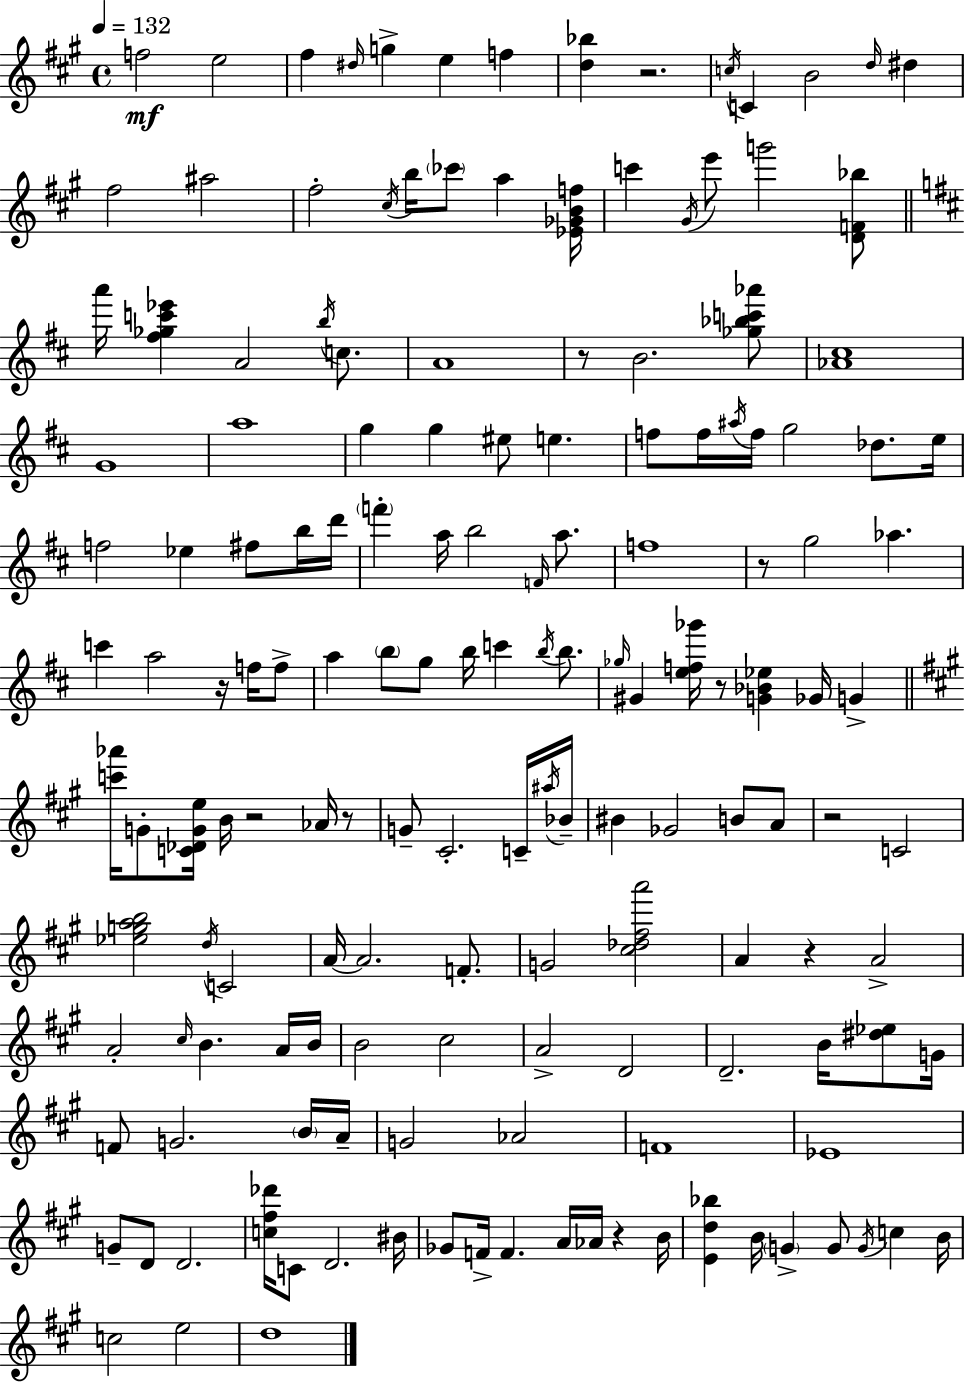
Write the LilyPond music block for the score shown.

{
  \clef treble
  \time 4/4
  \defaultTimeSignature
  \key a \major
  \tempo 4 = 132
  f''2\mf e''2 | fis''4 \grace { dis''16 } g''4-> e''4 f''4 | <d'' bes''>4 r2. | \acciaccatura { c''16 } c'4 b'2 \grace { d''16 } dis''4 | \break fis''2 ais''2 | fis''2-. \acciaccatura { cis''16 } b''16 \parenthesize ces'''8 a''4 <ees' ges' b' f''>16 | c'''4 \acciaccatura { gis'16 } e'''8 g'''2 <d' f' bes''>8 | \bar "||" \break \key b \minor a'''16 <fis'' ges'' c''' ees'''>4 a'2 \acciaccatura { b''16 } c''8. | a'1 | r8 b'2. <ges'' bes'' c''' aes'''>8 | <aes' cis''>1 | \break g'1 | a''1 | g''4 g''4 eis''8 e''4. | f''8 f''16 \acciaccatura { ais''16 } f''16 g''2 des''8. e''16 | \break f''2 ees''4 fis''8 b''16 d'''16 | \parenthesize f'''4-. a''16 b''2 \grace { f'16 } a''8. | f''1 | r8 g''2 aes''4. | \break c'''4 a''2 r16 f''16 f''8-> | a''4 \parenthesize b''8 g''8 b''16 c'''4 \acciaccatura { b''16 } b''8. | \grace { ges''16 } gis'4 <e'' f'' ges'''>16 r8 <g' bes' ees''>4 ges'16 g'4-> | \bar "||" \break \key a \major <c''' aes'''>16 g'8-. <c' des' g' e''>16 b'16 r2 aes'16 r8 | g'8-- cis'2.-. c'16-- \acciaccatura { ais''16 } bes'16-- | bis'4 ges'2 b'8 a'8 | r2 c'2 | \break <ees'' g'' a'' b''>2 \acciaccatura { d''16 } c'2 | a'16~ a'2. f'8.-. | g'2 <cis'' des'' fis'' a'''>2 | a'4 r4 a'2-> | \break a'2-. \grace { cis''16 } b'4. a'16 b'16 | b'2 cis''2 | a'2-> d'2 | d'2.-- b'16 <dis'' ees''>8 g'16 | \break f'8 g'2. \parenthesize b'16 a'16-- | g'2 aes'2 | f'1 | ees'1 | \break g'8-- d'8 d'2. | <c'' fis'' des'''>16 c'8 d'2. bis'16 | ges'8 f'16-> f'4. a'16 aes'16 r4 b'16 | <e' d'' bes''>4 b'16 \parenthesize g'4-> g'8 \acciaccatura { g'16 } c''4 b'16 | \break c''2 e''2 | d''1 | \bar "|."
}